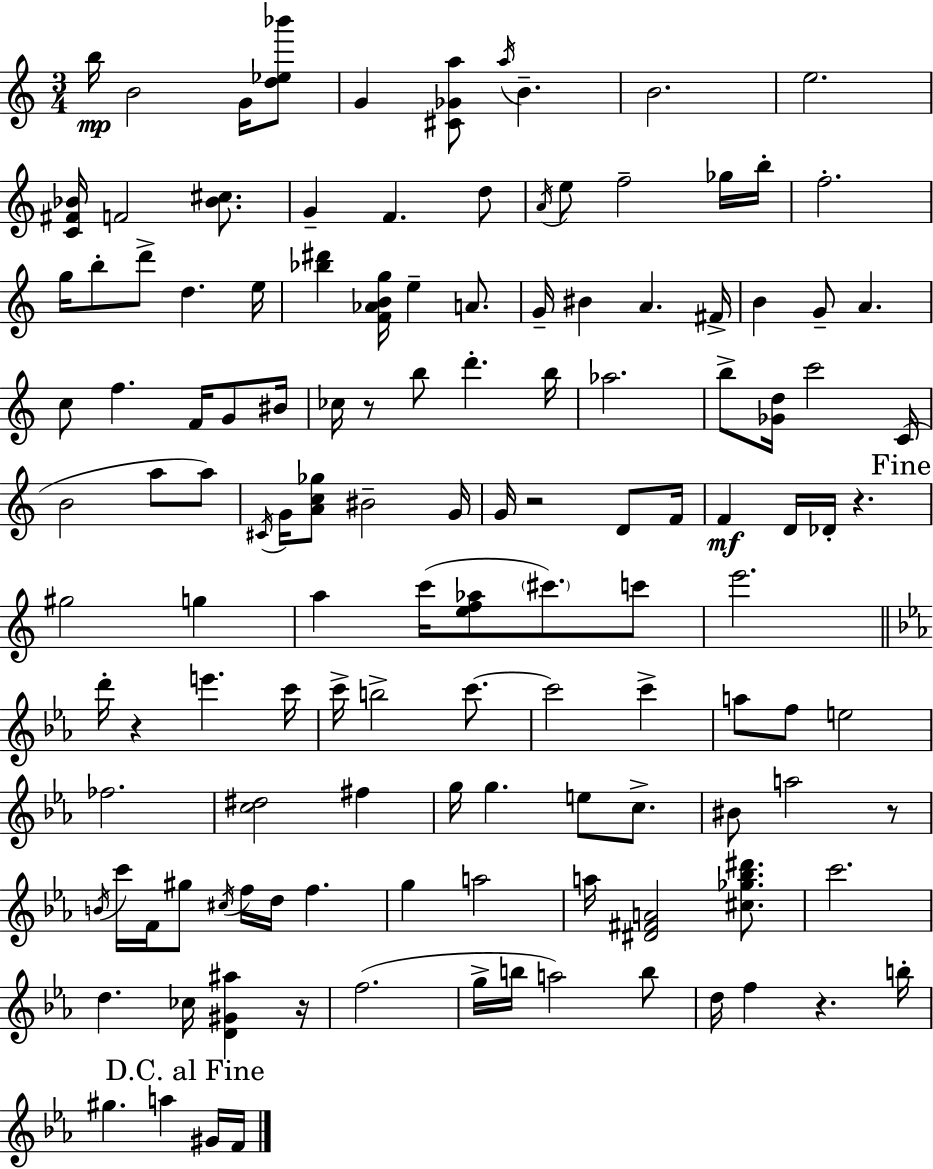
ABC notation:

X:1
T:
M:3/4
L:1/8
K:C
!mp!b/2 B4 G/2 [d_e_b'] | G2 [^C_Ga] {/a/2} !tenuto!B3 | B6 | e6 |
[C^F_B]/2 =F4 [_B^c]3/2 | !tenuto!G2 F3 d | {/A/2} e !tenuto!f4 _g/2 .b/2 | .f6 |
g/2 .b !accent!d' d3 e/2 | [_b^d']2 [F_A=Bg]/2 !tenuto!e2 =A3/2 | !tenuto!G/2 ^B2 A3 !accent!^F/2 | B2 !tenuto!G A3 |
c f3 F/2 G ^B/2 | _c/2 z b .d'3 b/2 | _a6 | !accent!b [_Gd]/2 c'4 (C/2 |
B4 a a) | {/^C/2} G/2 [A=c_g] !tenuto!^B4 =G/2 | G/2 z4 D F/2 | !mf!F2 D/2 ._D/2 z3 "^Fine"|
^g4 =g2 | a2 (c'/2 [ef_a] ^c'3/2) =c' | e'6 ||
K:Cm
.d'/2 z2 =e'3 c'/2 | !accent!c'/2 !accent!=b4 c'3/2- | c'4 !accent!c'2 | =a f =e4 |
_f6 | [c^d]4 ^f2 | g/2 g3 =e !accent!c3/2 | ^B =a4 z |
{/=B/2} c'/2 F/2 ^g {/^c/2} f/2 d/2 f3 | g2 =a4 | =a/2 [^D^F=A]4 [^c_gb^d']3/2 | c'6 |
d3 _c/2 [D^G^a]2 z/2 | (f6 | !accent!g/2 =b/2 =a4) =b | d/2 f2 z3 .=b/2 |
^g3 =a2 ^G/2 F/2 "^D.C. al Fine"|]